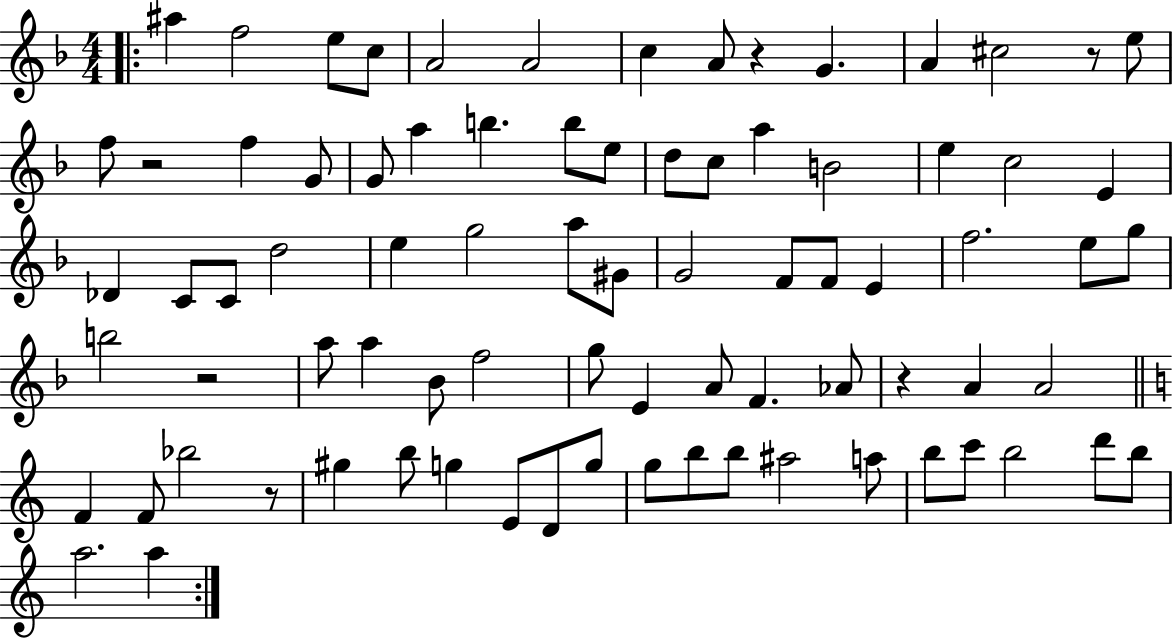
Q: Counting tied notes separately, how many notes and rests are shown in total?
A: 81